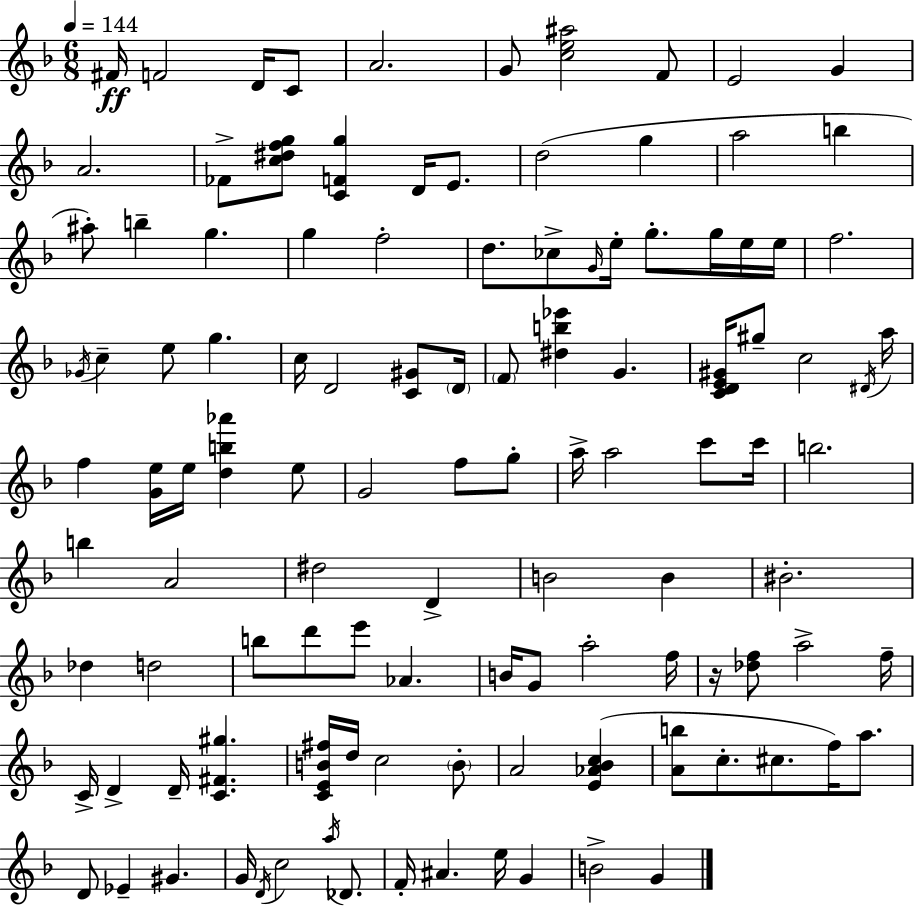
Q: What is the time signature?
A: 6/8